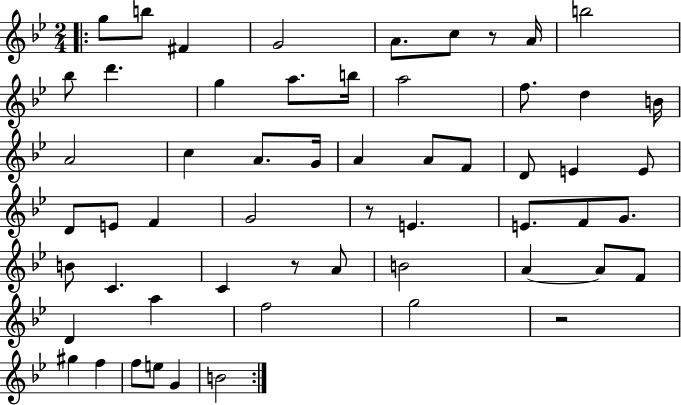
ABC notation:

X:1
T:
M:2/4
L:1/8
K:Bb
|: g =b ^F2 | G4 | A3/2 c z A/2 | =b4 |
b d'3 | g2 a3/2 =b/2 | a4 | f3/2 d2 =B/2 |
A4 | c2 A3/2 G/2 | A2 A F | D =E2 =E |
D =E F2 | G4 | z =E3 | =E3/2 F G3/2 |
=B C3 | C2 z A | =B4 | A2- A F |
D2 a2 | f4 | g4 | z4 |
^g2 f2 | f =e G2 | =B4 :|